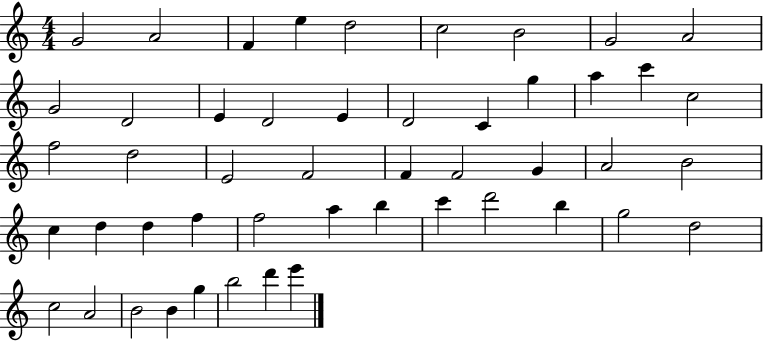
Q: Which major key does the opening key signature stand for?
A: C major